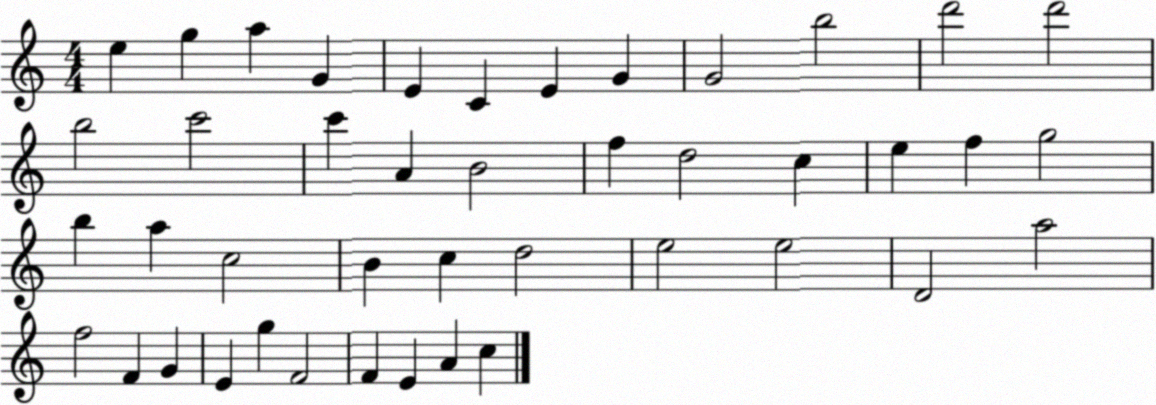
X:1
T:
M:4/4
L:1/8
K:C
e2 g2 a2 G2 | E2 C2 E2 G2 | G4 b4 | d'4 d'4 |
b4 c'4 | c'2 A2 B4 | f2 d4 c2 | e2 f2 g4 |
b2 a2 c4 | B2 c2 d4 | e4 e4 | D4 a4 |
f4 F2 G2 | E2 g2 F4 | F2 E2 A2 c2 |]